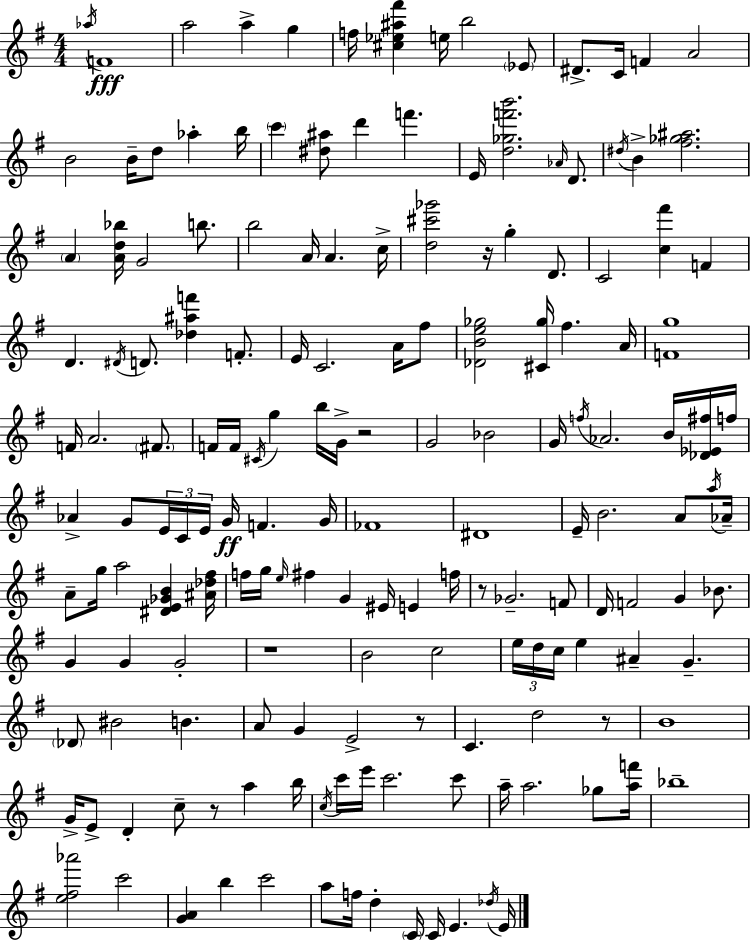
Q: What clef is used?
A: treble